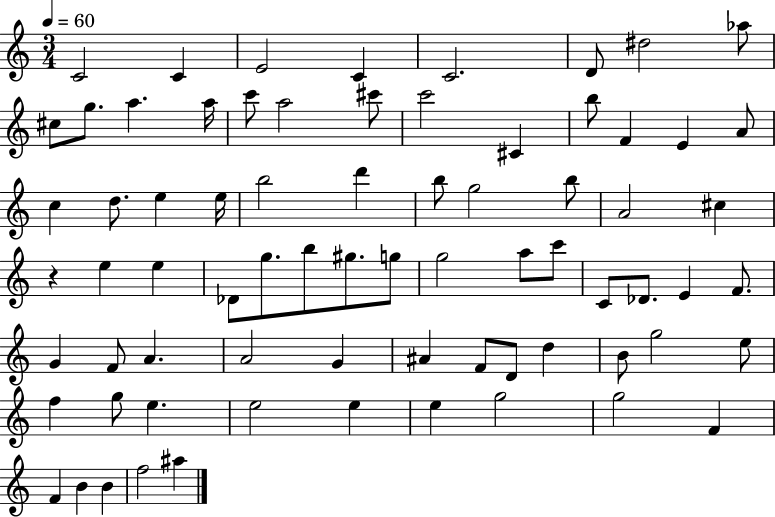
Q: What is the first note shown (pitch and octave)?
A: C4